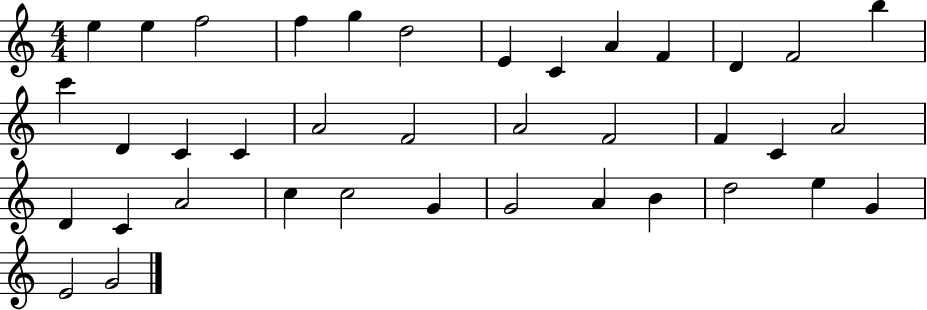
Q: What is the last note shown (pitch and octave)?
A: G4